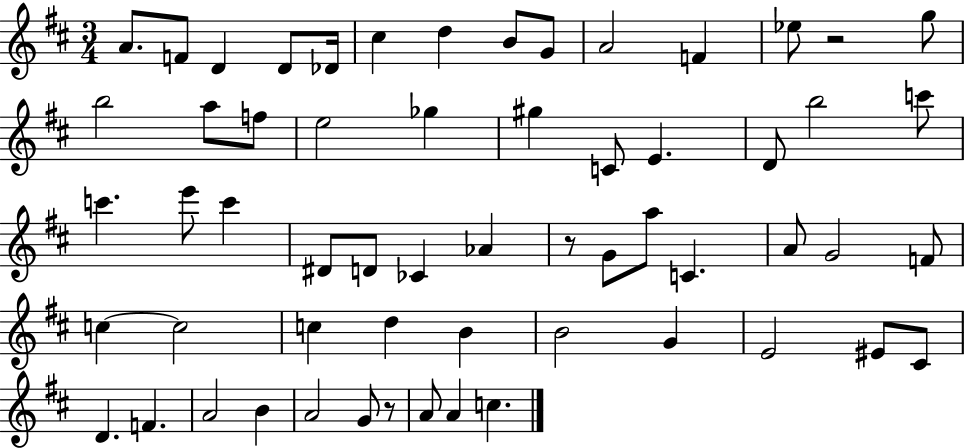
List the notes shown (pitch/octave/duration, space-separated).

A4/e. F4/e D4/q D4/e Db4/s C#5/q D5/q B4/e G4/e A4/h F4/q Eb5/e R/h G5/e B5/h A5/e F5/e E5/h Gb5/q G#5/q C4/e E4/q. D4/e B5/h C6/e C6/q. E6/e C6/q D#4/e D4/e Cb4/q Ab4/q R/e G4/e A5/e C4/q. A4/e G4/h F4/e C5/q C5/h C5/q D5/q B4/q B4/h G4/q E4/h E#4/e C#4/e D4/q. F4/q. A4/h B4/q A4/h G4/e R/e A4/e A4/q C5/q.